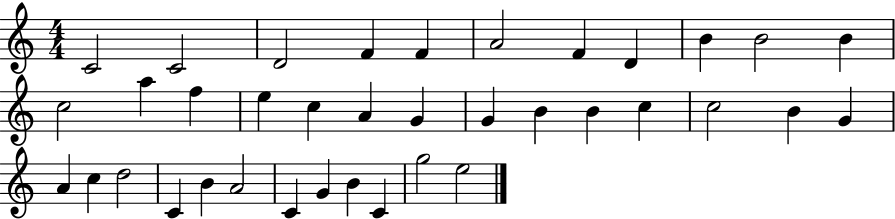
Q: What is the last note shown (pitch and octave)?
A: E5